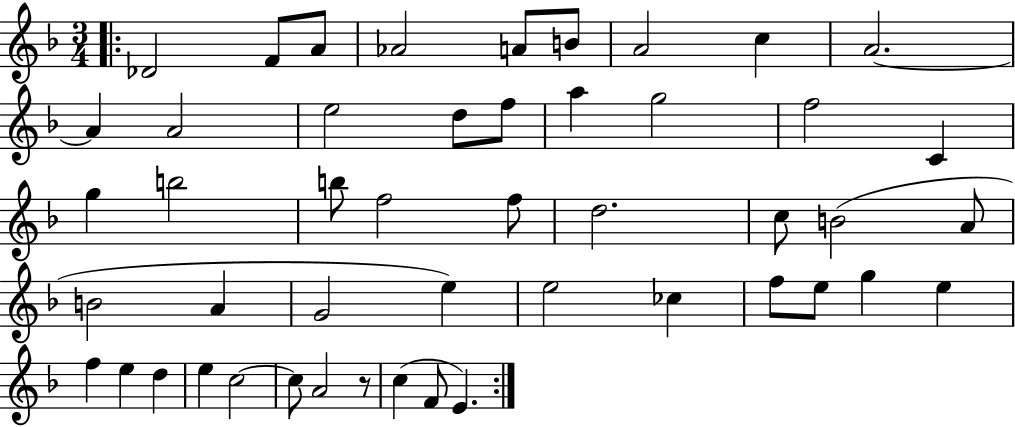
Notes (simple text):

Db4/h F4/e A4/e Ab4/h A4/e B4/e A4/h C5/q A4/h. A4/q A4/h E5/h D5/e F5/e A5/q G5/h F5/h C4/q G5/q B5/h B5/e F5/h F5/e D5/h. C5/e B4/h A4/e B4/h A4/q G4/h E5/q E5/h Cb5/q F5/e E5/e G5/q E5/q F5/q E5/q D5/q E5/q C5/h C5/e A4/h R/e C5/q F4/e E4/q.